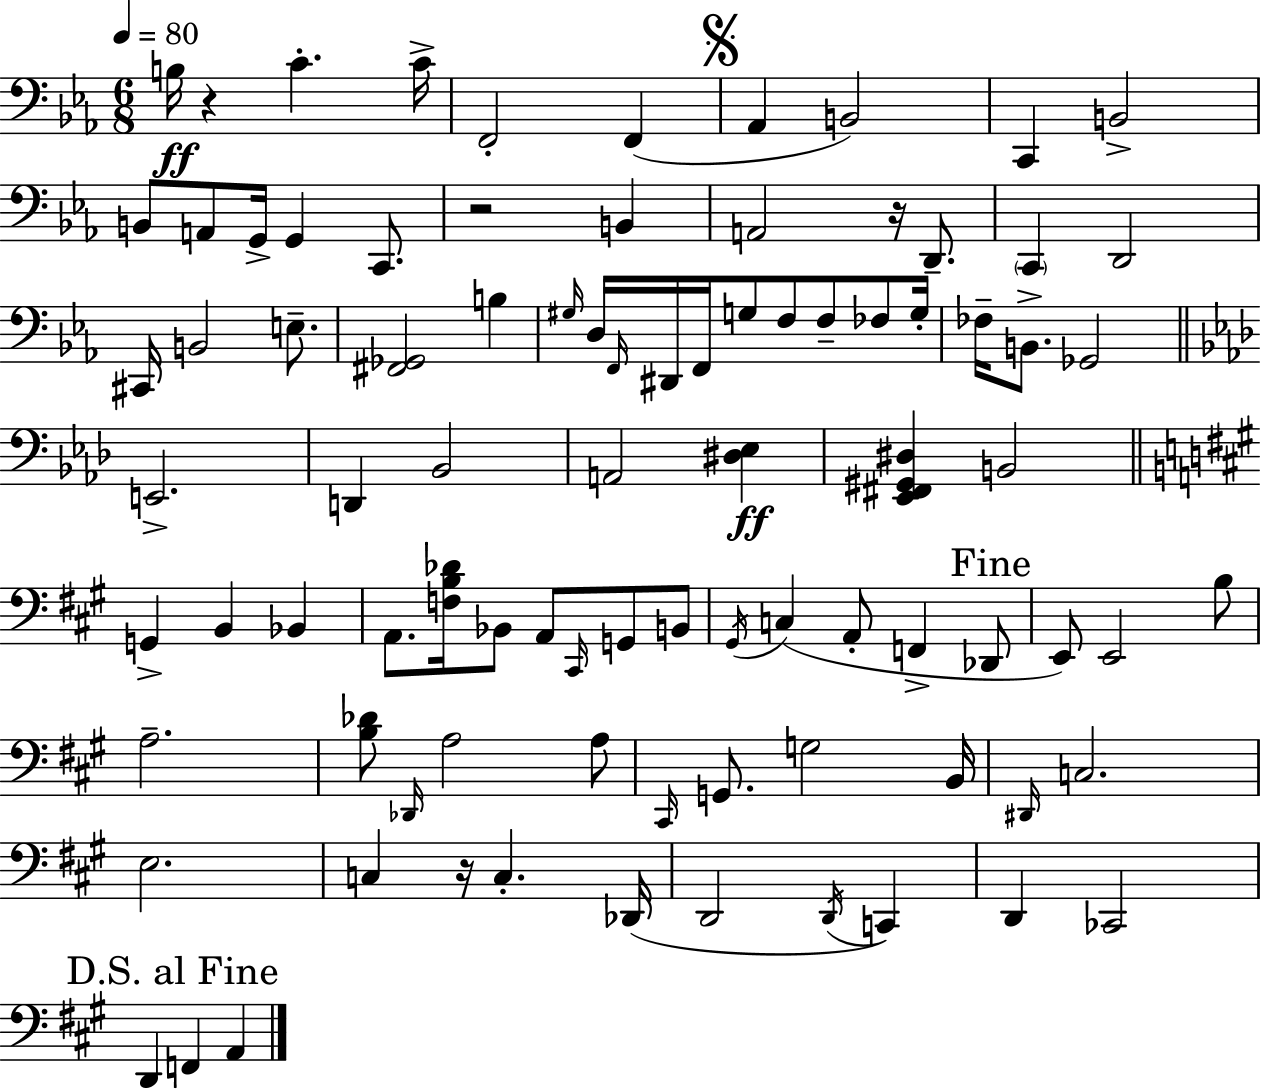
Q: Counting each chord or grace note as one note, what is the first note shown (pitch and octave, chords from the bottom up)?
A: B3